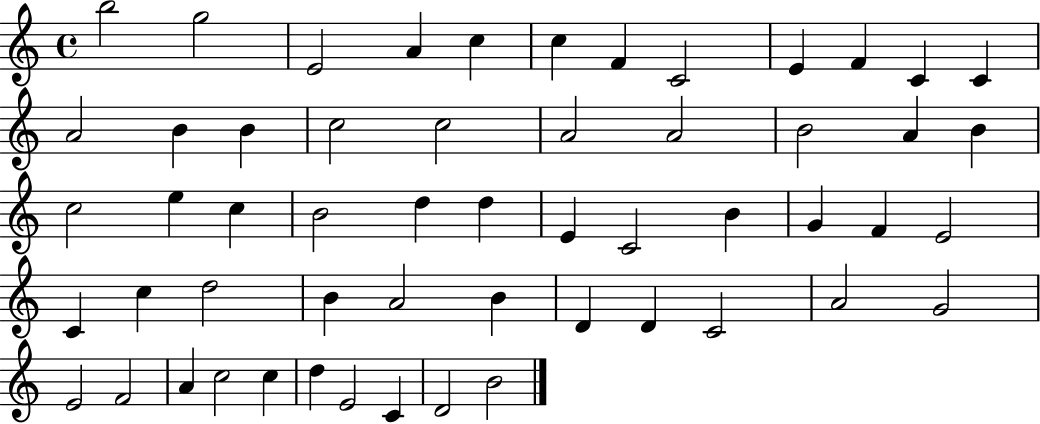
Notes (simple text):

B5/h G5/h E4/h A4/q C5/q C5/q F4/q C4/h E4/q F4/q C4/q C4/q A4/h B4/q B4/q C5/h C5/h A4/h A4/h B4/h A4/q B4/q C5/h E5/q C5/q B4/h D5/q D5/q E4/q C4/h B4/q G4/q F4/q E4/h C4/q C5/q D5/h B4/q A4/h B4/q D4/q D4/q C4/h A4/h G4/h E4/h F4/h A4/q C5/h C5/q D5/q E4/h C4/q D4/h B4/h